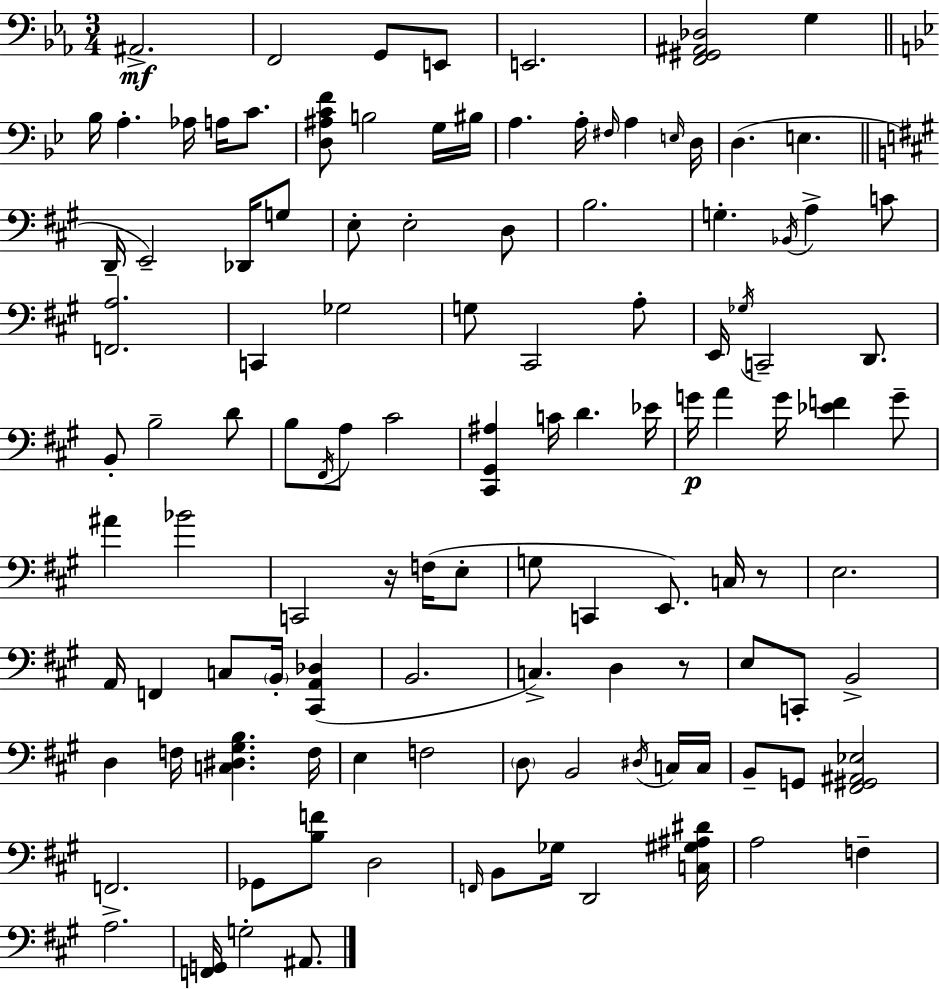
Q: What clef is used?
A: bass